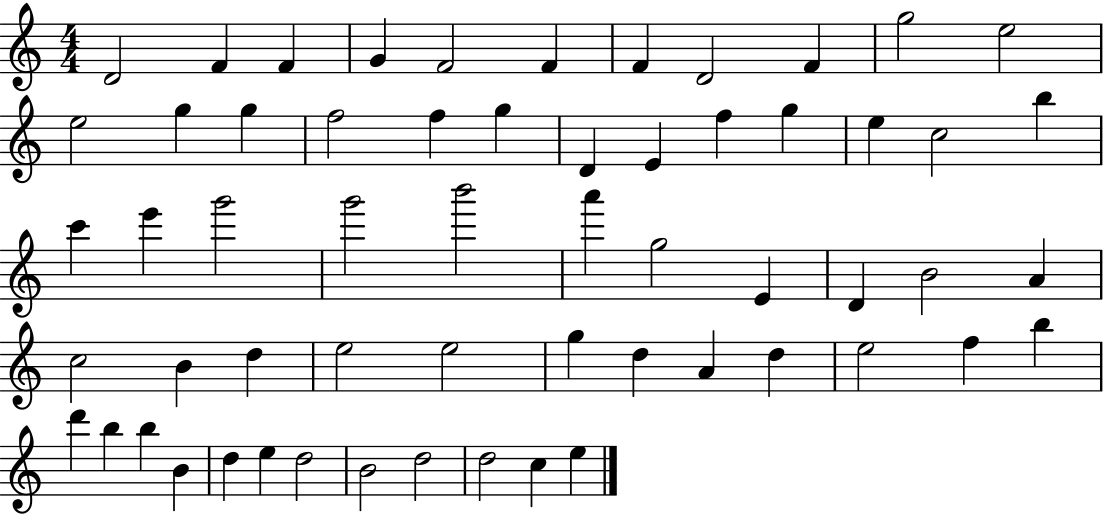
D4/h F4/q F4/q G4/q F4/h F4/q F4/q D4/h F4/q G5/h E5/h E5/h G5/q G5/q F5/h F5/q G5/q D4/q E4/q F5/q G5/q E5/q C5/h B5/q C6/q E6/q G6/h G6/h B6/h A6/q G5/h E4/q D4/q B4/h A4/q C5/h B4/q D5/q E5/h E5/h G5/q D5/q A4/q D5/q E5/h F5/q B5/q D6/q B5/q B5/q B4/q D5/q E5/q D5/h B4/h D5/h D5/h C5/q E5/q